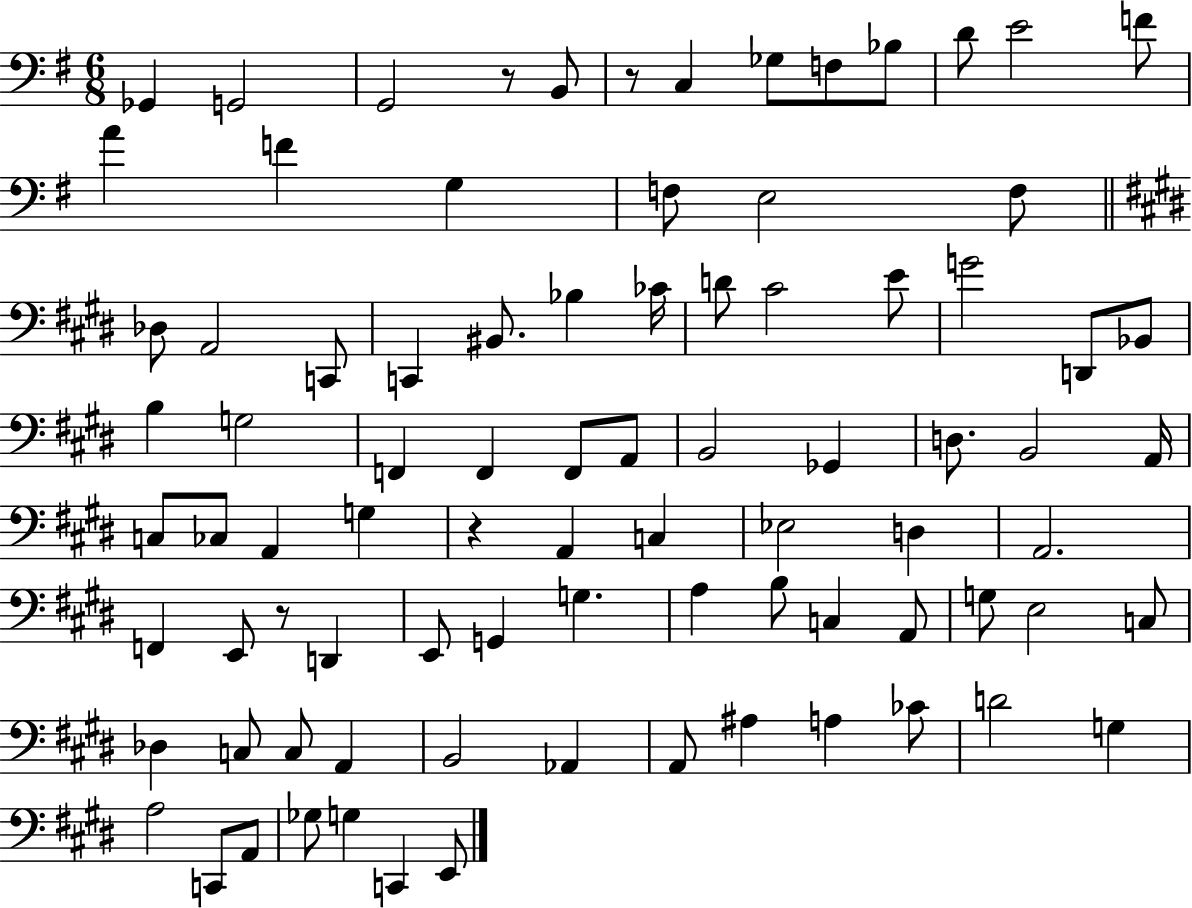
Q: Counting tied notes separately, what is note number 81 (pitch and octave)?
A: C2